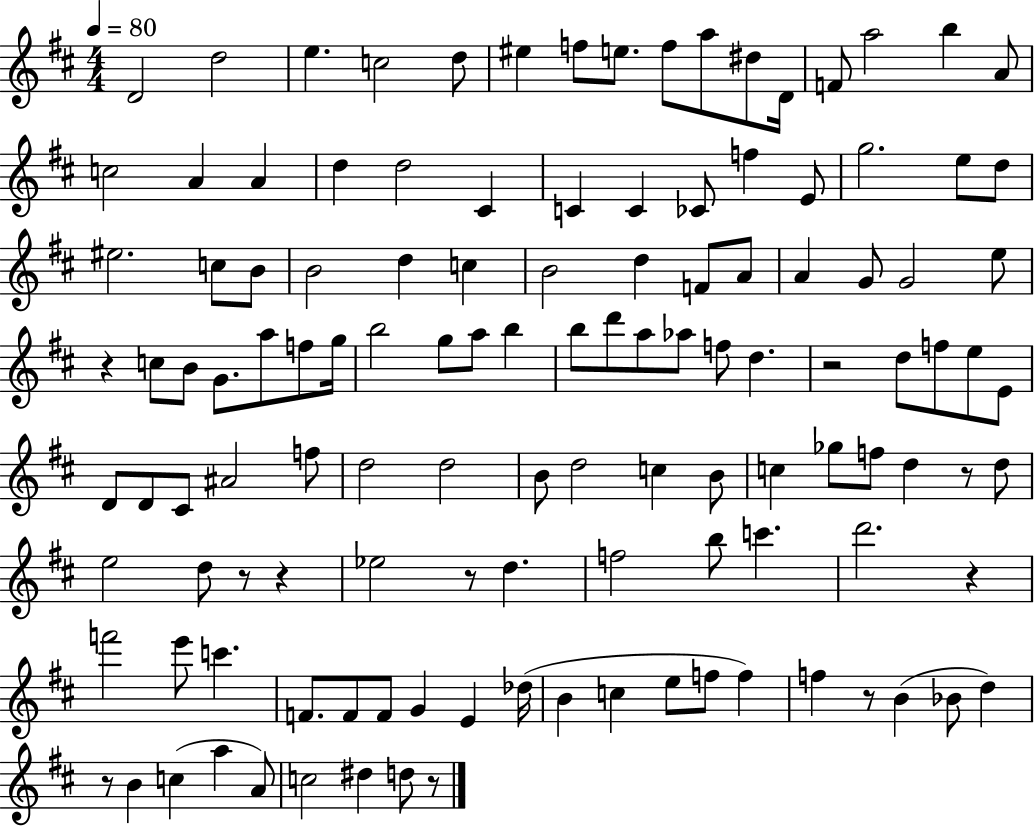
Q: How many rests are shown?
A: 10